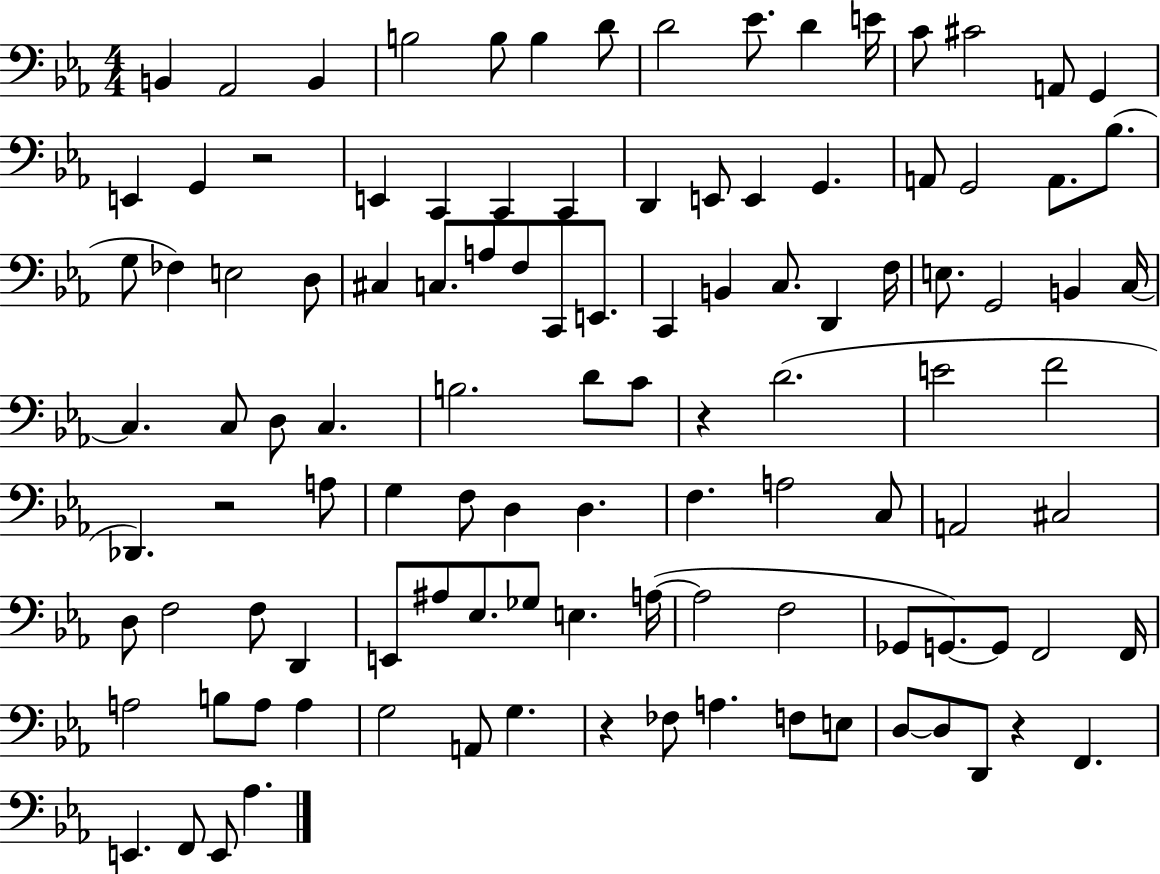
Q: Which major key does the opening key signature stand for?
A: Eb major